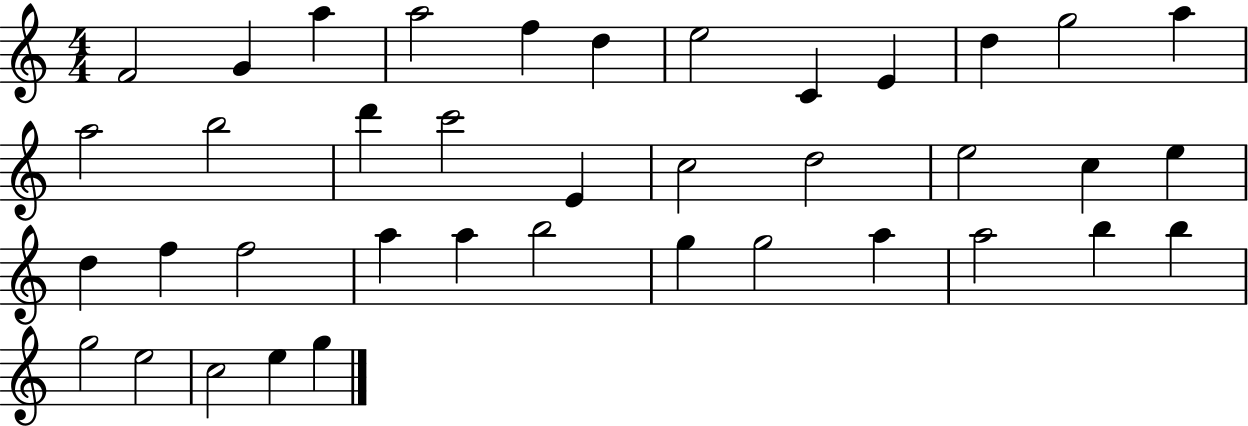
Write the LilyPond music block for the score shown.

{
  \clef treble
  \numericTimeSignature
  \time 4/4
  \key c \major
  f'2 g'4 a''4 | a''2 f''4 d''4 | e''2 c'4 e'4 | d''4 g''2 a''4 | \break a''2 b''2 | d'''4 c'''2 e'4 | c''2 d''2 | e''2 c''4 e''4 | \break d''4 f''4 f''2 | a''4 a''4 b''2 | g''4 g''2 a''4 | a''2 b''4 b''4 | \break g''2 e''2 | c''2 e''4 g''4 | \bar "|."
}